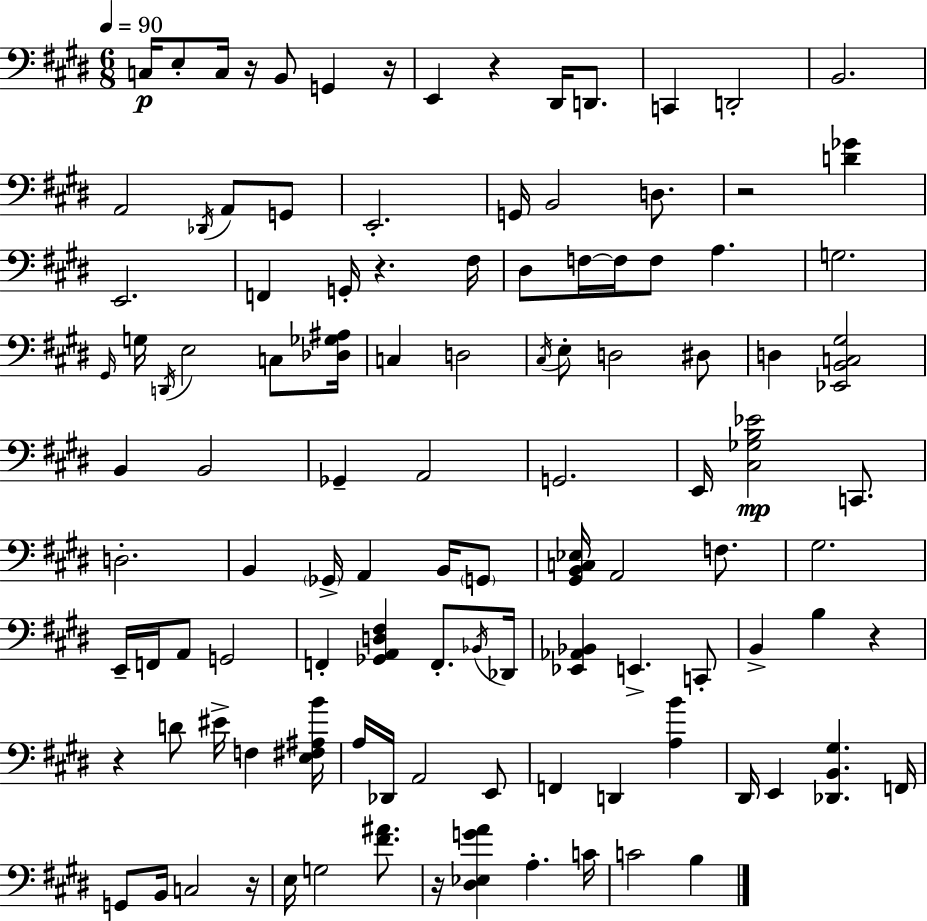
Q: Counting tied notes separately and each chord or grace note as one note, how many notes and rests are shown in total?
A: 111